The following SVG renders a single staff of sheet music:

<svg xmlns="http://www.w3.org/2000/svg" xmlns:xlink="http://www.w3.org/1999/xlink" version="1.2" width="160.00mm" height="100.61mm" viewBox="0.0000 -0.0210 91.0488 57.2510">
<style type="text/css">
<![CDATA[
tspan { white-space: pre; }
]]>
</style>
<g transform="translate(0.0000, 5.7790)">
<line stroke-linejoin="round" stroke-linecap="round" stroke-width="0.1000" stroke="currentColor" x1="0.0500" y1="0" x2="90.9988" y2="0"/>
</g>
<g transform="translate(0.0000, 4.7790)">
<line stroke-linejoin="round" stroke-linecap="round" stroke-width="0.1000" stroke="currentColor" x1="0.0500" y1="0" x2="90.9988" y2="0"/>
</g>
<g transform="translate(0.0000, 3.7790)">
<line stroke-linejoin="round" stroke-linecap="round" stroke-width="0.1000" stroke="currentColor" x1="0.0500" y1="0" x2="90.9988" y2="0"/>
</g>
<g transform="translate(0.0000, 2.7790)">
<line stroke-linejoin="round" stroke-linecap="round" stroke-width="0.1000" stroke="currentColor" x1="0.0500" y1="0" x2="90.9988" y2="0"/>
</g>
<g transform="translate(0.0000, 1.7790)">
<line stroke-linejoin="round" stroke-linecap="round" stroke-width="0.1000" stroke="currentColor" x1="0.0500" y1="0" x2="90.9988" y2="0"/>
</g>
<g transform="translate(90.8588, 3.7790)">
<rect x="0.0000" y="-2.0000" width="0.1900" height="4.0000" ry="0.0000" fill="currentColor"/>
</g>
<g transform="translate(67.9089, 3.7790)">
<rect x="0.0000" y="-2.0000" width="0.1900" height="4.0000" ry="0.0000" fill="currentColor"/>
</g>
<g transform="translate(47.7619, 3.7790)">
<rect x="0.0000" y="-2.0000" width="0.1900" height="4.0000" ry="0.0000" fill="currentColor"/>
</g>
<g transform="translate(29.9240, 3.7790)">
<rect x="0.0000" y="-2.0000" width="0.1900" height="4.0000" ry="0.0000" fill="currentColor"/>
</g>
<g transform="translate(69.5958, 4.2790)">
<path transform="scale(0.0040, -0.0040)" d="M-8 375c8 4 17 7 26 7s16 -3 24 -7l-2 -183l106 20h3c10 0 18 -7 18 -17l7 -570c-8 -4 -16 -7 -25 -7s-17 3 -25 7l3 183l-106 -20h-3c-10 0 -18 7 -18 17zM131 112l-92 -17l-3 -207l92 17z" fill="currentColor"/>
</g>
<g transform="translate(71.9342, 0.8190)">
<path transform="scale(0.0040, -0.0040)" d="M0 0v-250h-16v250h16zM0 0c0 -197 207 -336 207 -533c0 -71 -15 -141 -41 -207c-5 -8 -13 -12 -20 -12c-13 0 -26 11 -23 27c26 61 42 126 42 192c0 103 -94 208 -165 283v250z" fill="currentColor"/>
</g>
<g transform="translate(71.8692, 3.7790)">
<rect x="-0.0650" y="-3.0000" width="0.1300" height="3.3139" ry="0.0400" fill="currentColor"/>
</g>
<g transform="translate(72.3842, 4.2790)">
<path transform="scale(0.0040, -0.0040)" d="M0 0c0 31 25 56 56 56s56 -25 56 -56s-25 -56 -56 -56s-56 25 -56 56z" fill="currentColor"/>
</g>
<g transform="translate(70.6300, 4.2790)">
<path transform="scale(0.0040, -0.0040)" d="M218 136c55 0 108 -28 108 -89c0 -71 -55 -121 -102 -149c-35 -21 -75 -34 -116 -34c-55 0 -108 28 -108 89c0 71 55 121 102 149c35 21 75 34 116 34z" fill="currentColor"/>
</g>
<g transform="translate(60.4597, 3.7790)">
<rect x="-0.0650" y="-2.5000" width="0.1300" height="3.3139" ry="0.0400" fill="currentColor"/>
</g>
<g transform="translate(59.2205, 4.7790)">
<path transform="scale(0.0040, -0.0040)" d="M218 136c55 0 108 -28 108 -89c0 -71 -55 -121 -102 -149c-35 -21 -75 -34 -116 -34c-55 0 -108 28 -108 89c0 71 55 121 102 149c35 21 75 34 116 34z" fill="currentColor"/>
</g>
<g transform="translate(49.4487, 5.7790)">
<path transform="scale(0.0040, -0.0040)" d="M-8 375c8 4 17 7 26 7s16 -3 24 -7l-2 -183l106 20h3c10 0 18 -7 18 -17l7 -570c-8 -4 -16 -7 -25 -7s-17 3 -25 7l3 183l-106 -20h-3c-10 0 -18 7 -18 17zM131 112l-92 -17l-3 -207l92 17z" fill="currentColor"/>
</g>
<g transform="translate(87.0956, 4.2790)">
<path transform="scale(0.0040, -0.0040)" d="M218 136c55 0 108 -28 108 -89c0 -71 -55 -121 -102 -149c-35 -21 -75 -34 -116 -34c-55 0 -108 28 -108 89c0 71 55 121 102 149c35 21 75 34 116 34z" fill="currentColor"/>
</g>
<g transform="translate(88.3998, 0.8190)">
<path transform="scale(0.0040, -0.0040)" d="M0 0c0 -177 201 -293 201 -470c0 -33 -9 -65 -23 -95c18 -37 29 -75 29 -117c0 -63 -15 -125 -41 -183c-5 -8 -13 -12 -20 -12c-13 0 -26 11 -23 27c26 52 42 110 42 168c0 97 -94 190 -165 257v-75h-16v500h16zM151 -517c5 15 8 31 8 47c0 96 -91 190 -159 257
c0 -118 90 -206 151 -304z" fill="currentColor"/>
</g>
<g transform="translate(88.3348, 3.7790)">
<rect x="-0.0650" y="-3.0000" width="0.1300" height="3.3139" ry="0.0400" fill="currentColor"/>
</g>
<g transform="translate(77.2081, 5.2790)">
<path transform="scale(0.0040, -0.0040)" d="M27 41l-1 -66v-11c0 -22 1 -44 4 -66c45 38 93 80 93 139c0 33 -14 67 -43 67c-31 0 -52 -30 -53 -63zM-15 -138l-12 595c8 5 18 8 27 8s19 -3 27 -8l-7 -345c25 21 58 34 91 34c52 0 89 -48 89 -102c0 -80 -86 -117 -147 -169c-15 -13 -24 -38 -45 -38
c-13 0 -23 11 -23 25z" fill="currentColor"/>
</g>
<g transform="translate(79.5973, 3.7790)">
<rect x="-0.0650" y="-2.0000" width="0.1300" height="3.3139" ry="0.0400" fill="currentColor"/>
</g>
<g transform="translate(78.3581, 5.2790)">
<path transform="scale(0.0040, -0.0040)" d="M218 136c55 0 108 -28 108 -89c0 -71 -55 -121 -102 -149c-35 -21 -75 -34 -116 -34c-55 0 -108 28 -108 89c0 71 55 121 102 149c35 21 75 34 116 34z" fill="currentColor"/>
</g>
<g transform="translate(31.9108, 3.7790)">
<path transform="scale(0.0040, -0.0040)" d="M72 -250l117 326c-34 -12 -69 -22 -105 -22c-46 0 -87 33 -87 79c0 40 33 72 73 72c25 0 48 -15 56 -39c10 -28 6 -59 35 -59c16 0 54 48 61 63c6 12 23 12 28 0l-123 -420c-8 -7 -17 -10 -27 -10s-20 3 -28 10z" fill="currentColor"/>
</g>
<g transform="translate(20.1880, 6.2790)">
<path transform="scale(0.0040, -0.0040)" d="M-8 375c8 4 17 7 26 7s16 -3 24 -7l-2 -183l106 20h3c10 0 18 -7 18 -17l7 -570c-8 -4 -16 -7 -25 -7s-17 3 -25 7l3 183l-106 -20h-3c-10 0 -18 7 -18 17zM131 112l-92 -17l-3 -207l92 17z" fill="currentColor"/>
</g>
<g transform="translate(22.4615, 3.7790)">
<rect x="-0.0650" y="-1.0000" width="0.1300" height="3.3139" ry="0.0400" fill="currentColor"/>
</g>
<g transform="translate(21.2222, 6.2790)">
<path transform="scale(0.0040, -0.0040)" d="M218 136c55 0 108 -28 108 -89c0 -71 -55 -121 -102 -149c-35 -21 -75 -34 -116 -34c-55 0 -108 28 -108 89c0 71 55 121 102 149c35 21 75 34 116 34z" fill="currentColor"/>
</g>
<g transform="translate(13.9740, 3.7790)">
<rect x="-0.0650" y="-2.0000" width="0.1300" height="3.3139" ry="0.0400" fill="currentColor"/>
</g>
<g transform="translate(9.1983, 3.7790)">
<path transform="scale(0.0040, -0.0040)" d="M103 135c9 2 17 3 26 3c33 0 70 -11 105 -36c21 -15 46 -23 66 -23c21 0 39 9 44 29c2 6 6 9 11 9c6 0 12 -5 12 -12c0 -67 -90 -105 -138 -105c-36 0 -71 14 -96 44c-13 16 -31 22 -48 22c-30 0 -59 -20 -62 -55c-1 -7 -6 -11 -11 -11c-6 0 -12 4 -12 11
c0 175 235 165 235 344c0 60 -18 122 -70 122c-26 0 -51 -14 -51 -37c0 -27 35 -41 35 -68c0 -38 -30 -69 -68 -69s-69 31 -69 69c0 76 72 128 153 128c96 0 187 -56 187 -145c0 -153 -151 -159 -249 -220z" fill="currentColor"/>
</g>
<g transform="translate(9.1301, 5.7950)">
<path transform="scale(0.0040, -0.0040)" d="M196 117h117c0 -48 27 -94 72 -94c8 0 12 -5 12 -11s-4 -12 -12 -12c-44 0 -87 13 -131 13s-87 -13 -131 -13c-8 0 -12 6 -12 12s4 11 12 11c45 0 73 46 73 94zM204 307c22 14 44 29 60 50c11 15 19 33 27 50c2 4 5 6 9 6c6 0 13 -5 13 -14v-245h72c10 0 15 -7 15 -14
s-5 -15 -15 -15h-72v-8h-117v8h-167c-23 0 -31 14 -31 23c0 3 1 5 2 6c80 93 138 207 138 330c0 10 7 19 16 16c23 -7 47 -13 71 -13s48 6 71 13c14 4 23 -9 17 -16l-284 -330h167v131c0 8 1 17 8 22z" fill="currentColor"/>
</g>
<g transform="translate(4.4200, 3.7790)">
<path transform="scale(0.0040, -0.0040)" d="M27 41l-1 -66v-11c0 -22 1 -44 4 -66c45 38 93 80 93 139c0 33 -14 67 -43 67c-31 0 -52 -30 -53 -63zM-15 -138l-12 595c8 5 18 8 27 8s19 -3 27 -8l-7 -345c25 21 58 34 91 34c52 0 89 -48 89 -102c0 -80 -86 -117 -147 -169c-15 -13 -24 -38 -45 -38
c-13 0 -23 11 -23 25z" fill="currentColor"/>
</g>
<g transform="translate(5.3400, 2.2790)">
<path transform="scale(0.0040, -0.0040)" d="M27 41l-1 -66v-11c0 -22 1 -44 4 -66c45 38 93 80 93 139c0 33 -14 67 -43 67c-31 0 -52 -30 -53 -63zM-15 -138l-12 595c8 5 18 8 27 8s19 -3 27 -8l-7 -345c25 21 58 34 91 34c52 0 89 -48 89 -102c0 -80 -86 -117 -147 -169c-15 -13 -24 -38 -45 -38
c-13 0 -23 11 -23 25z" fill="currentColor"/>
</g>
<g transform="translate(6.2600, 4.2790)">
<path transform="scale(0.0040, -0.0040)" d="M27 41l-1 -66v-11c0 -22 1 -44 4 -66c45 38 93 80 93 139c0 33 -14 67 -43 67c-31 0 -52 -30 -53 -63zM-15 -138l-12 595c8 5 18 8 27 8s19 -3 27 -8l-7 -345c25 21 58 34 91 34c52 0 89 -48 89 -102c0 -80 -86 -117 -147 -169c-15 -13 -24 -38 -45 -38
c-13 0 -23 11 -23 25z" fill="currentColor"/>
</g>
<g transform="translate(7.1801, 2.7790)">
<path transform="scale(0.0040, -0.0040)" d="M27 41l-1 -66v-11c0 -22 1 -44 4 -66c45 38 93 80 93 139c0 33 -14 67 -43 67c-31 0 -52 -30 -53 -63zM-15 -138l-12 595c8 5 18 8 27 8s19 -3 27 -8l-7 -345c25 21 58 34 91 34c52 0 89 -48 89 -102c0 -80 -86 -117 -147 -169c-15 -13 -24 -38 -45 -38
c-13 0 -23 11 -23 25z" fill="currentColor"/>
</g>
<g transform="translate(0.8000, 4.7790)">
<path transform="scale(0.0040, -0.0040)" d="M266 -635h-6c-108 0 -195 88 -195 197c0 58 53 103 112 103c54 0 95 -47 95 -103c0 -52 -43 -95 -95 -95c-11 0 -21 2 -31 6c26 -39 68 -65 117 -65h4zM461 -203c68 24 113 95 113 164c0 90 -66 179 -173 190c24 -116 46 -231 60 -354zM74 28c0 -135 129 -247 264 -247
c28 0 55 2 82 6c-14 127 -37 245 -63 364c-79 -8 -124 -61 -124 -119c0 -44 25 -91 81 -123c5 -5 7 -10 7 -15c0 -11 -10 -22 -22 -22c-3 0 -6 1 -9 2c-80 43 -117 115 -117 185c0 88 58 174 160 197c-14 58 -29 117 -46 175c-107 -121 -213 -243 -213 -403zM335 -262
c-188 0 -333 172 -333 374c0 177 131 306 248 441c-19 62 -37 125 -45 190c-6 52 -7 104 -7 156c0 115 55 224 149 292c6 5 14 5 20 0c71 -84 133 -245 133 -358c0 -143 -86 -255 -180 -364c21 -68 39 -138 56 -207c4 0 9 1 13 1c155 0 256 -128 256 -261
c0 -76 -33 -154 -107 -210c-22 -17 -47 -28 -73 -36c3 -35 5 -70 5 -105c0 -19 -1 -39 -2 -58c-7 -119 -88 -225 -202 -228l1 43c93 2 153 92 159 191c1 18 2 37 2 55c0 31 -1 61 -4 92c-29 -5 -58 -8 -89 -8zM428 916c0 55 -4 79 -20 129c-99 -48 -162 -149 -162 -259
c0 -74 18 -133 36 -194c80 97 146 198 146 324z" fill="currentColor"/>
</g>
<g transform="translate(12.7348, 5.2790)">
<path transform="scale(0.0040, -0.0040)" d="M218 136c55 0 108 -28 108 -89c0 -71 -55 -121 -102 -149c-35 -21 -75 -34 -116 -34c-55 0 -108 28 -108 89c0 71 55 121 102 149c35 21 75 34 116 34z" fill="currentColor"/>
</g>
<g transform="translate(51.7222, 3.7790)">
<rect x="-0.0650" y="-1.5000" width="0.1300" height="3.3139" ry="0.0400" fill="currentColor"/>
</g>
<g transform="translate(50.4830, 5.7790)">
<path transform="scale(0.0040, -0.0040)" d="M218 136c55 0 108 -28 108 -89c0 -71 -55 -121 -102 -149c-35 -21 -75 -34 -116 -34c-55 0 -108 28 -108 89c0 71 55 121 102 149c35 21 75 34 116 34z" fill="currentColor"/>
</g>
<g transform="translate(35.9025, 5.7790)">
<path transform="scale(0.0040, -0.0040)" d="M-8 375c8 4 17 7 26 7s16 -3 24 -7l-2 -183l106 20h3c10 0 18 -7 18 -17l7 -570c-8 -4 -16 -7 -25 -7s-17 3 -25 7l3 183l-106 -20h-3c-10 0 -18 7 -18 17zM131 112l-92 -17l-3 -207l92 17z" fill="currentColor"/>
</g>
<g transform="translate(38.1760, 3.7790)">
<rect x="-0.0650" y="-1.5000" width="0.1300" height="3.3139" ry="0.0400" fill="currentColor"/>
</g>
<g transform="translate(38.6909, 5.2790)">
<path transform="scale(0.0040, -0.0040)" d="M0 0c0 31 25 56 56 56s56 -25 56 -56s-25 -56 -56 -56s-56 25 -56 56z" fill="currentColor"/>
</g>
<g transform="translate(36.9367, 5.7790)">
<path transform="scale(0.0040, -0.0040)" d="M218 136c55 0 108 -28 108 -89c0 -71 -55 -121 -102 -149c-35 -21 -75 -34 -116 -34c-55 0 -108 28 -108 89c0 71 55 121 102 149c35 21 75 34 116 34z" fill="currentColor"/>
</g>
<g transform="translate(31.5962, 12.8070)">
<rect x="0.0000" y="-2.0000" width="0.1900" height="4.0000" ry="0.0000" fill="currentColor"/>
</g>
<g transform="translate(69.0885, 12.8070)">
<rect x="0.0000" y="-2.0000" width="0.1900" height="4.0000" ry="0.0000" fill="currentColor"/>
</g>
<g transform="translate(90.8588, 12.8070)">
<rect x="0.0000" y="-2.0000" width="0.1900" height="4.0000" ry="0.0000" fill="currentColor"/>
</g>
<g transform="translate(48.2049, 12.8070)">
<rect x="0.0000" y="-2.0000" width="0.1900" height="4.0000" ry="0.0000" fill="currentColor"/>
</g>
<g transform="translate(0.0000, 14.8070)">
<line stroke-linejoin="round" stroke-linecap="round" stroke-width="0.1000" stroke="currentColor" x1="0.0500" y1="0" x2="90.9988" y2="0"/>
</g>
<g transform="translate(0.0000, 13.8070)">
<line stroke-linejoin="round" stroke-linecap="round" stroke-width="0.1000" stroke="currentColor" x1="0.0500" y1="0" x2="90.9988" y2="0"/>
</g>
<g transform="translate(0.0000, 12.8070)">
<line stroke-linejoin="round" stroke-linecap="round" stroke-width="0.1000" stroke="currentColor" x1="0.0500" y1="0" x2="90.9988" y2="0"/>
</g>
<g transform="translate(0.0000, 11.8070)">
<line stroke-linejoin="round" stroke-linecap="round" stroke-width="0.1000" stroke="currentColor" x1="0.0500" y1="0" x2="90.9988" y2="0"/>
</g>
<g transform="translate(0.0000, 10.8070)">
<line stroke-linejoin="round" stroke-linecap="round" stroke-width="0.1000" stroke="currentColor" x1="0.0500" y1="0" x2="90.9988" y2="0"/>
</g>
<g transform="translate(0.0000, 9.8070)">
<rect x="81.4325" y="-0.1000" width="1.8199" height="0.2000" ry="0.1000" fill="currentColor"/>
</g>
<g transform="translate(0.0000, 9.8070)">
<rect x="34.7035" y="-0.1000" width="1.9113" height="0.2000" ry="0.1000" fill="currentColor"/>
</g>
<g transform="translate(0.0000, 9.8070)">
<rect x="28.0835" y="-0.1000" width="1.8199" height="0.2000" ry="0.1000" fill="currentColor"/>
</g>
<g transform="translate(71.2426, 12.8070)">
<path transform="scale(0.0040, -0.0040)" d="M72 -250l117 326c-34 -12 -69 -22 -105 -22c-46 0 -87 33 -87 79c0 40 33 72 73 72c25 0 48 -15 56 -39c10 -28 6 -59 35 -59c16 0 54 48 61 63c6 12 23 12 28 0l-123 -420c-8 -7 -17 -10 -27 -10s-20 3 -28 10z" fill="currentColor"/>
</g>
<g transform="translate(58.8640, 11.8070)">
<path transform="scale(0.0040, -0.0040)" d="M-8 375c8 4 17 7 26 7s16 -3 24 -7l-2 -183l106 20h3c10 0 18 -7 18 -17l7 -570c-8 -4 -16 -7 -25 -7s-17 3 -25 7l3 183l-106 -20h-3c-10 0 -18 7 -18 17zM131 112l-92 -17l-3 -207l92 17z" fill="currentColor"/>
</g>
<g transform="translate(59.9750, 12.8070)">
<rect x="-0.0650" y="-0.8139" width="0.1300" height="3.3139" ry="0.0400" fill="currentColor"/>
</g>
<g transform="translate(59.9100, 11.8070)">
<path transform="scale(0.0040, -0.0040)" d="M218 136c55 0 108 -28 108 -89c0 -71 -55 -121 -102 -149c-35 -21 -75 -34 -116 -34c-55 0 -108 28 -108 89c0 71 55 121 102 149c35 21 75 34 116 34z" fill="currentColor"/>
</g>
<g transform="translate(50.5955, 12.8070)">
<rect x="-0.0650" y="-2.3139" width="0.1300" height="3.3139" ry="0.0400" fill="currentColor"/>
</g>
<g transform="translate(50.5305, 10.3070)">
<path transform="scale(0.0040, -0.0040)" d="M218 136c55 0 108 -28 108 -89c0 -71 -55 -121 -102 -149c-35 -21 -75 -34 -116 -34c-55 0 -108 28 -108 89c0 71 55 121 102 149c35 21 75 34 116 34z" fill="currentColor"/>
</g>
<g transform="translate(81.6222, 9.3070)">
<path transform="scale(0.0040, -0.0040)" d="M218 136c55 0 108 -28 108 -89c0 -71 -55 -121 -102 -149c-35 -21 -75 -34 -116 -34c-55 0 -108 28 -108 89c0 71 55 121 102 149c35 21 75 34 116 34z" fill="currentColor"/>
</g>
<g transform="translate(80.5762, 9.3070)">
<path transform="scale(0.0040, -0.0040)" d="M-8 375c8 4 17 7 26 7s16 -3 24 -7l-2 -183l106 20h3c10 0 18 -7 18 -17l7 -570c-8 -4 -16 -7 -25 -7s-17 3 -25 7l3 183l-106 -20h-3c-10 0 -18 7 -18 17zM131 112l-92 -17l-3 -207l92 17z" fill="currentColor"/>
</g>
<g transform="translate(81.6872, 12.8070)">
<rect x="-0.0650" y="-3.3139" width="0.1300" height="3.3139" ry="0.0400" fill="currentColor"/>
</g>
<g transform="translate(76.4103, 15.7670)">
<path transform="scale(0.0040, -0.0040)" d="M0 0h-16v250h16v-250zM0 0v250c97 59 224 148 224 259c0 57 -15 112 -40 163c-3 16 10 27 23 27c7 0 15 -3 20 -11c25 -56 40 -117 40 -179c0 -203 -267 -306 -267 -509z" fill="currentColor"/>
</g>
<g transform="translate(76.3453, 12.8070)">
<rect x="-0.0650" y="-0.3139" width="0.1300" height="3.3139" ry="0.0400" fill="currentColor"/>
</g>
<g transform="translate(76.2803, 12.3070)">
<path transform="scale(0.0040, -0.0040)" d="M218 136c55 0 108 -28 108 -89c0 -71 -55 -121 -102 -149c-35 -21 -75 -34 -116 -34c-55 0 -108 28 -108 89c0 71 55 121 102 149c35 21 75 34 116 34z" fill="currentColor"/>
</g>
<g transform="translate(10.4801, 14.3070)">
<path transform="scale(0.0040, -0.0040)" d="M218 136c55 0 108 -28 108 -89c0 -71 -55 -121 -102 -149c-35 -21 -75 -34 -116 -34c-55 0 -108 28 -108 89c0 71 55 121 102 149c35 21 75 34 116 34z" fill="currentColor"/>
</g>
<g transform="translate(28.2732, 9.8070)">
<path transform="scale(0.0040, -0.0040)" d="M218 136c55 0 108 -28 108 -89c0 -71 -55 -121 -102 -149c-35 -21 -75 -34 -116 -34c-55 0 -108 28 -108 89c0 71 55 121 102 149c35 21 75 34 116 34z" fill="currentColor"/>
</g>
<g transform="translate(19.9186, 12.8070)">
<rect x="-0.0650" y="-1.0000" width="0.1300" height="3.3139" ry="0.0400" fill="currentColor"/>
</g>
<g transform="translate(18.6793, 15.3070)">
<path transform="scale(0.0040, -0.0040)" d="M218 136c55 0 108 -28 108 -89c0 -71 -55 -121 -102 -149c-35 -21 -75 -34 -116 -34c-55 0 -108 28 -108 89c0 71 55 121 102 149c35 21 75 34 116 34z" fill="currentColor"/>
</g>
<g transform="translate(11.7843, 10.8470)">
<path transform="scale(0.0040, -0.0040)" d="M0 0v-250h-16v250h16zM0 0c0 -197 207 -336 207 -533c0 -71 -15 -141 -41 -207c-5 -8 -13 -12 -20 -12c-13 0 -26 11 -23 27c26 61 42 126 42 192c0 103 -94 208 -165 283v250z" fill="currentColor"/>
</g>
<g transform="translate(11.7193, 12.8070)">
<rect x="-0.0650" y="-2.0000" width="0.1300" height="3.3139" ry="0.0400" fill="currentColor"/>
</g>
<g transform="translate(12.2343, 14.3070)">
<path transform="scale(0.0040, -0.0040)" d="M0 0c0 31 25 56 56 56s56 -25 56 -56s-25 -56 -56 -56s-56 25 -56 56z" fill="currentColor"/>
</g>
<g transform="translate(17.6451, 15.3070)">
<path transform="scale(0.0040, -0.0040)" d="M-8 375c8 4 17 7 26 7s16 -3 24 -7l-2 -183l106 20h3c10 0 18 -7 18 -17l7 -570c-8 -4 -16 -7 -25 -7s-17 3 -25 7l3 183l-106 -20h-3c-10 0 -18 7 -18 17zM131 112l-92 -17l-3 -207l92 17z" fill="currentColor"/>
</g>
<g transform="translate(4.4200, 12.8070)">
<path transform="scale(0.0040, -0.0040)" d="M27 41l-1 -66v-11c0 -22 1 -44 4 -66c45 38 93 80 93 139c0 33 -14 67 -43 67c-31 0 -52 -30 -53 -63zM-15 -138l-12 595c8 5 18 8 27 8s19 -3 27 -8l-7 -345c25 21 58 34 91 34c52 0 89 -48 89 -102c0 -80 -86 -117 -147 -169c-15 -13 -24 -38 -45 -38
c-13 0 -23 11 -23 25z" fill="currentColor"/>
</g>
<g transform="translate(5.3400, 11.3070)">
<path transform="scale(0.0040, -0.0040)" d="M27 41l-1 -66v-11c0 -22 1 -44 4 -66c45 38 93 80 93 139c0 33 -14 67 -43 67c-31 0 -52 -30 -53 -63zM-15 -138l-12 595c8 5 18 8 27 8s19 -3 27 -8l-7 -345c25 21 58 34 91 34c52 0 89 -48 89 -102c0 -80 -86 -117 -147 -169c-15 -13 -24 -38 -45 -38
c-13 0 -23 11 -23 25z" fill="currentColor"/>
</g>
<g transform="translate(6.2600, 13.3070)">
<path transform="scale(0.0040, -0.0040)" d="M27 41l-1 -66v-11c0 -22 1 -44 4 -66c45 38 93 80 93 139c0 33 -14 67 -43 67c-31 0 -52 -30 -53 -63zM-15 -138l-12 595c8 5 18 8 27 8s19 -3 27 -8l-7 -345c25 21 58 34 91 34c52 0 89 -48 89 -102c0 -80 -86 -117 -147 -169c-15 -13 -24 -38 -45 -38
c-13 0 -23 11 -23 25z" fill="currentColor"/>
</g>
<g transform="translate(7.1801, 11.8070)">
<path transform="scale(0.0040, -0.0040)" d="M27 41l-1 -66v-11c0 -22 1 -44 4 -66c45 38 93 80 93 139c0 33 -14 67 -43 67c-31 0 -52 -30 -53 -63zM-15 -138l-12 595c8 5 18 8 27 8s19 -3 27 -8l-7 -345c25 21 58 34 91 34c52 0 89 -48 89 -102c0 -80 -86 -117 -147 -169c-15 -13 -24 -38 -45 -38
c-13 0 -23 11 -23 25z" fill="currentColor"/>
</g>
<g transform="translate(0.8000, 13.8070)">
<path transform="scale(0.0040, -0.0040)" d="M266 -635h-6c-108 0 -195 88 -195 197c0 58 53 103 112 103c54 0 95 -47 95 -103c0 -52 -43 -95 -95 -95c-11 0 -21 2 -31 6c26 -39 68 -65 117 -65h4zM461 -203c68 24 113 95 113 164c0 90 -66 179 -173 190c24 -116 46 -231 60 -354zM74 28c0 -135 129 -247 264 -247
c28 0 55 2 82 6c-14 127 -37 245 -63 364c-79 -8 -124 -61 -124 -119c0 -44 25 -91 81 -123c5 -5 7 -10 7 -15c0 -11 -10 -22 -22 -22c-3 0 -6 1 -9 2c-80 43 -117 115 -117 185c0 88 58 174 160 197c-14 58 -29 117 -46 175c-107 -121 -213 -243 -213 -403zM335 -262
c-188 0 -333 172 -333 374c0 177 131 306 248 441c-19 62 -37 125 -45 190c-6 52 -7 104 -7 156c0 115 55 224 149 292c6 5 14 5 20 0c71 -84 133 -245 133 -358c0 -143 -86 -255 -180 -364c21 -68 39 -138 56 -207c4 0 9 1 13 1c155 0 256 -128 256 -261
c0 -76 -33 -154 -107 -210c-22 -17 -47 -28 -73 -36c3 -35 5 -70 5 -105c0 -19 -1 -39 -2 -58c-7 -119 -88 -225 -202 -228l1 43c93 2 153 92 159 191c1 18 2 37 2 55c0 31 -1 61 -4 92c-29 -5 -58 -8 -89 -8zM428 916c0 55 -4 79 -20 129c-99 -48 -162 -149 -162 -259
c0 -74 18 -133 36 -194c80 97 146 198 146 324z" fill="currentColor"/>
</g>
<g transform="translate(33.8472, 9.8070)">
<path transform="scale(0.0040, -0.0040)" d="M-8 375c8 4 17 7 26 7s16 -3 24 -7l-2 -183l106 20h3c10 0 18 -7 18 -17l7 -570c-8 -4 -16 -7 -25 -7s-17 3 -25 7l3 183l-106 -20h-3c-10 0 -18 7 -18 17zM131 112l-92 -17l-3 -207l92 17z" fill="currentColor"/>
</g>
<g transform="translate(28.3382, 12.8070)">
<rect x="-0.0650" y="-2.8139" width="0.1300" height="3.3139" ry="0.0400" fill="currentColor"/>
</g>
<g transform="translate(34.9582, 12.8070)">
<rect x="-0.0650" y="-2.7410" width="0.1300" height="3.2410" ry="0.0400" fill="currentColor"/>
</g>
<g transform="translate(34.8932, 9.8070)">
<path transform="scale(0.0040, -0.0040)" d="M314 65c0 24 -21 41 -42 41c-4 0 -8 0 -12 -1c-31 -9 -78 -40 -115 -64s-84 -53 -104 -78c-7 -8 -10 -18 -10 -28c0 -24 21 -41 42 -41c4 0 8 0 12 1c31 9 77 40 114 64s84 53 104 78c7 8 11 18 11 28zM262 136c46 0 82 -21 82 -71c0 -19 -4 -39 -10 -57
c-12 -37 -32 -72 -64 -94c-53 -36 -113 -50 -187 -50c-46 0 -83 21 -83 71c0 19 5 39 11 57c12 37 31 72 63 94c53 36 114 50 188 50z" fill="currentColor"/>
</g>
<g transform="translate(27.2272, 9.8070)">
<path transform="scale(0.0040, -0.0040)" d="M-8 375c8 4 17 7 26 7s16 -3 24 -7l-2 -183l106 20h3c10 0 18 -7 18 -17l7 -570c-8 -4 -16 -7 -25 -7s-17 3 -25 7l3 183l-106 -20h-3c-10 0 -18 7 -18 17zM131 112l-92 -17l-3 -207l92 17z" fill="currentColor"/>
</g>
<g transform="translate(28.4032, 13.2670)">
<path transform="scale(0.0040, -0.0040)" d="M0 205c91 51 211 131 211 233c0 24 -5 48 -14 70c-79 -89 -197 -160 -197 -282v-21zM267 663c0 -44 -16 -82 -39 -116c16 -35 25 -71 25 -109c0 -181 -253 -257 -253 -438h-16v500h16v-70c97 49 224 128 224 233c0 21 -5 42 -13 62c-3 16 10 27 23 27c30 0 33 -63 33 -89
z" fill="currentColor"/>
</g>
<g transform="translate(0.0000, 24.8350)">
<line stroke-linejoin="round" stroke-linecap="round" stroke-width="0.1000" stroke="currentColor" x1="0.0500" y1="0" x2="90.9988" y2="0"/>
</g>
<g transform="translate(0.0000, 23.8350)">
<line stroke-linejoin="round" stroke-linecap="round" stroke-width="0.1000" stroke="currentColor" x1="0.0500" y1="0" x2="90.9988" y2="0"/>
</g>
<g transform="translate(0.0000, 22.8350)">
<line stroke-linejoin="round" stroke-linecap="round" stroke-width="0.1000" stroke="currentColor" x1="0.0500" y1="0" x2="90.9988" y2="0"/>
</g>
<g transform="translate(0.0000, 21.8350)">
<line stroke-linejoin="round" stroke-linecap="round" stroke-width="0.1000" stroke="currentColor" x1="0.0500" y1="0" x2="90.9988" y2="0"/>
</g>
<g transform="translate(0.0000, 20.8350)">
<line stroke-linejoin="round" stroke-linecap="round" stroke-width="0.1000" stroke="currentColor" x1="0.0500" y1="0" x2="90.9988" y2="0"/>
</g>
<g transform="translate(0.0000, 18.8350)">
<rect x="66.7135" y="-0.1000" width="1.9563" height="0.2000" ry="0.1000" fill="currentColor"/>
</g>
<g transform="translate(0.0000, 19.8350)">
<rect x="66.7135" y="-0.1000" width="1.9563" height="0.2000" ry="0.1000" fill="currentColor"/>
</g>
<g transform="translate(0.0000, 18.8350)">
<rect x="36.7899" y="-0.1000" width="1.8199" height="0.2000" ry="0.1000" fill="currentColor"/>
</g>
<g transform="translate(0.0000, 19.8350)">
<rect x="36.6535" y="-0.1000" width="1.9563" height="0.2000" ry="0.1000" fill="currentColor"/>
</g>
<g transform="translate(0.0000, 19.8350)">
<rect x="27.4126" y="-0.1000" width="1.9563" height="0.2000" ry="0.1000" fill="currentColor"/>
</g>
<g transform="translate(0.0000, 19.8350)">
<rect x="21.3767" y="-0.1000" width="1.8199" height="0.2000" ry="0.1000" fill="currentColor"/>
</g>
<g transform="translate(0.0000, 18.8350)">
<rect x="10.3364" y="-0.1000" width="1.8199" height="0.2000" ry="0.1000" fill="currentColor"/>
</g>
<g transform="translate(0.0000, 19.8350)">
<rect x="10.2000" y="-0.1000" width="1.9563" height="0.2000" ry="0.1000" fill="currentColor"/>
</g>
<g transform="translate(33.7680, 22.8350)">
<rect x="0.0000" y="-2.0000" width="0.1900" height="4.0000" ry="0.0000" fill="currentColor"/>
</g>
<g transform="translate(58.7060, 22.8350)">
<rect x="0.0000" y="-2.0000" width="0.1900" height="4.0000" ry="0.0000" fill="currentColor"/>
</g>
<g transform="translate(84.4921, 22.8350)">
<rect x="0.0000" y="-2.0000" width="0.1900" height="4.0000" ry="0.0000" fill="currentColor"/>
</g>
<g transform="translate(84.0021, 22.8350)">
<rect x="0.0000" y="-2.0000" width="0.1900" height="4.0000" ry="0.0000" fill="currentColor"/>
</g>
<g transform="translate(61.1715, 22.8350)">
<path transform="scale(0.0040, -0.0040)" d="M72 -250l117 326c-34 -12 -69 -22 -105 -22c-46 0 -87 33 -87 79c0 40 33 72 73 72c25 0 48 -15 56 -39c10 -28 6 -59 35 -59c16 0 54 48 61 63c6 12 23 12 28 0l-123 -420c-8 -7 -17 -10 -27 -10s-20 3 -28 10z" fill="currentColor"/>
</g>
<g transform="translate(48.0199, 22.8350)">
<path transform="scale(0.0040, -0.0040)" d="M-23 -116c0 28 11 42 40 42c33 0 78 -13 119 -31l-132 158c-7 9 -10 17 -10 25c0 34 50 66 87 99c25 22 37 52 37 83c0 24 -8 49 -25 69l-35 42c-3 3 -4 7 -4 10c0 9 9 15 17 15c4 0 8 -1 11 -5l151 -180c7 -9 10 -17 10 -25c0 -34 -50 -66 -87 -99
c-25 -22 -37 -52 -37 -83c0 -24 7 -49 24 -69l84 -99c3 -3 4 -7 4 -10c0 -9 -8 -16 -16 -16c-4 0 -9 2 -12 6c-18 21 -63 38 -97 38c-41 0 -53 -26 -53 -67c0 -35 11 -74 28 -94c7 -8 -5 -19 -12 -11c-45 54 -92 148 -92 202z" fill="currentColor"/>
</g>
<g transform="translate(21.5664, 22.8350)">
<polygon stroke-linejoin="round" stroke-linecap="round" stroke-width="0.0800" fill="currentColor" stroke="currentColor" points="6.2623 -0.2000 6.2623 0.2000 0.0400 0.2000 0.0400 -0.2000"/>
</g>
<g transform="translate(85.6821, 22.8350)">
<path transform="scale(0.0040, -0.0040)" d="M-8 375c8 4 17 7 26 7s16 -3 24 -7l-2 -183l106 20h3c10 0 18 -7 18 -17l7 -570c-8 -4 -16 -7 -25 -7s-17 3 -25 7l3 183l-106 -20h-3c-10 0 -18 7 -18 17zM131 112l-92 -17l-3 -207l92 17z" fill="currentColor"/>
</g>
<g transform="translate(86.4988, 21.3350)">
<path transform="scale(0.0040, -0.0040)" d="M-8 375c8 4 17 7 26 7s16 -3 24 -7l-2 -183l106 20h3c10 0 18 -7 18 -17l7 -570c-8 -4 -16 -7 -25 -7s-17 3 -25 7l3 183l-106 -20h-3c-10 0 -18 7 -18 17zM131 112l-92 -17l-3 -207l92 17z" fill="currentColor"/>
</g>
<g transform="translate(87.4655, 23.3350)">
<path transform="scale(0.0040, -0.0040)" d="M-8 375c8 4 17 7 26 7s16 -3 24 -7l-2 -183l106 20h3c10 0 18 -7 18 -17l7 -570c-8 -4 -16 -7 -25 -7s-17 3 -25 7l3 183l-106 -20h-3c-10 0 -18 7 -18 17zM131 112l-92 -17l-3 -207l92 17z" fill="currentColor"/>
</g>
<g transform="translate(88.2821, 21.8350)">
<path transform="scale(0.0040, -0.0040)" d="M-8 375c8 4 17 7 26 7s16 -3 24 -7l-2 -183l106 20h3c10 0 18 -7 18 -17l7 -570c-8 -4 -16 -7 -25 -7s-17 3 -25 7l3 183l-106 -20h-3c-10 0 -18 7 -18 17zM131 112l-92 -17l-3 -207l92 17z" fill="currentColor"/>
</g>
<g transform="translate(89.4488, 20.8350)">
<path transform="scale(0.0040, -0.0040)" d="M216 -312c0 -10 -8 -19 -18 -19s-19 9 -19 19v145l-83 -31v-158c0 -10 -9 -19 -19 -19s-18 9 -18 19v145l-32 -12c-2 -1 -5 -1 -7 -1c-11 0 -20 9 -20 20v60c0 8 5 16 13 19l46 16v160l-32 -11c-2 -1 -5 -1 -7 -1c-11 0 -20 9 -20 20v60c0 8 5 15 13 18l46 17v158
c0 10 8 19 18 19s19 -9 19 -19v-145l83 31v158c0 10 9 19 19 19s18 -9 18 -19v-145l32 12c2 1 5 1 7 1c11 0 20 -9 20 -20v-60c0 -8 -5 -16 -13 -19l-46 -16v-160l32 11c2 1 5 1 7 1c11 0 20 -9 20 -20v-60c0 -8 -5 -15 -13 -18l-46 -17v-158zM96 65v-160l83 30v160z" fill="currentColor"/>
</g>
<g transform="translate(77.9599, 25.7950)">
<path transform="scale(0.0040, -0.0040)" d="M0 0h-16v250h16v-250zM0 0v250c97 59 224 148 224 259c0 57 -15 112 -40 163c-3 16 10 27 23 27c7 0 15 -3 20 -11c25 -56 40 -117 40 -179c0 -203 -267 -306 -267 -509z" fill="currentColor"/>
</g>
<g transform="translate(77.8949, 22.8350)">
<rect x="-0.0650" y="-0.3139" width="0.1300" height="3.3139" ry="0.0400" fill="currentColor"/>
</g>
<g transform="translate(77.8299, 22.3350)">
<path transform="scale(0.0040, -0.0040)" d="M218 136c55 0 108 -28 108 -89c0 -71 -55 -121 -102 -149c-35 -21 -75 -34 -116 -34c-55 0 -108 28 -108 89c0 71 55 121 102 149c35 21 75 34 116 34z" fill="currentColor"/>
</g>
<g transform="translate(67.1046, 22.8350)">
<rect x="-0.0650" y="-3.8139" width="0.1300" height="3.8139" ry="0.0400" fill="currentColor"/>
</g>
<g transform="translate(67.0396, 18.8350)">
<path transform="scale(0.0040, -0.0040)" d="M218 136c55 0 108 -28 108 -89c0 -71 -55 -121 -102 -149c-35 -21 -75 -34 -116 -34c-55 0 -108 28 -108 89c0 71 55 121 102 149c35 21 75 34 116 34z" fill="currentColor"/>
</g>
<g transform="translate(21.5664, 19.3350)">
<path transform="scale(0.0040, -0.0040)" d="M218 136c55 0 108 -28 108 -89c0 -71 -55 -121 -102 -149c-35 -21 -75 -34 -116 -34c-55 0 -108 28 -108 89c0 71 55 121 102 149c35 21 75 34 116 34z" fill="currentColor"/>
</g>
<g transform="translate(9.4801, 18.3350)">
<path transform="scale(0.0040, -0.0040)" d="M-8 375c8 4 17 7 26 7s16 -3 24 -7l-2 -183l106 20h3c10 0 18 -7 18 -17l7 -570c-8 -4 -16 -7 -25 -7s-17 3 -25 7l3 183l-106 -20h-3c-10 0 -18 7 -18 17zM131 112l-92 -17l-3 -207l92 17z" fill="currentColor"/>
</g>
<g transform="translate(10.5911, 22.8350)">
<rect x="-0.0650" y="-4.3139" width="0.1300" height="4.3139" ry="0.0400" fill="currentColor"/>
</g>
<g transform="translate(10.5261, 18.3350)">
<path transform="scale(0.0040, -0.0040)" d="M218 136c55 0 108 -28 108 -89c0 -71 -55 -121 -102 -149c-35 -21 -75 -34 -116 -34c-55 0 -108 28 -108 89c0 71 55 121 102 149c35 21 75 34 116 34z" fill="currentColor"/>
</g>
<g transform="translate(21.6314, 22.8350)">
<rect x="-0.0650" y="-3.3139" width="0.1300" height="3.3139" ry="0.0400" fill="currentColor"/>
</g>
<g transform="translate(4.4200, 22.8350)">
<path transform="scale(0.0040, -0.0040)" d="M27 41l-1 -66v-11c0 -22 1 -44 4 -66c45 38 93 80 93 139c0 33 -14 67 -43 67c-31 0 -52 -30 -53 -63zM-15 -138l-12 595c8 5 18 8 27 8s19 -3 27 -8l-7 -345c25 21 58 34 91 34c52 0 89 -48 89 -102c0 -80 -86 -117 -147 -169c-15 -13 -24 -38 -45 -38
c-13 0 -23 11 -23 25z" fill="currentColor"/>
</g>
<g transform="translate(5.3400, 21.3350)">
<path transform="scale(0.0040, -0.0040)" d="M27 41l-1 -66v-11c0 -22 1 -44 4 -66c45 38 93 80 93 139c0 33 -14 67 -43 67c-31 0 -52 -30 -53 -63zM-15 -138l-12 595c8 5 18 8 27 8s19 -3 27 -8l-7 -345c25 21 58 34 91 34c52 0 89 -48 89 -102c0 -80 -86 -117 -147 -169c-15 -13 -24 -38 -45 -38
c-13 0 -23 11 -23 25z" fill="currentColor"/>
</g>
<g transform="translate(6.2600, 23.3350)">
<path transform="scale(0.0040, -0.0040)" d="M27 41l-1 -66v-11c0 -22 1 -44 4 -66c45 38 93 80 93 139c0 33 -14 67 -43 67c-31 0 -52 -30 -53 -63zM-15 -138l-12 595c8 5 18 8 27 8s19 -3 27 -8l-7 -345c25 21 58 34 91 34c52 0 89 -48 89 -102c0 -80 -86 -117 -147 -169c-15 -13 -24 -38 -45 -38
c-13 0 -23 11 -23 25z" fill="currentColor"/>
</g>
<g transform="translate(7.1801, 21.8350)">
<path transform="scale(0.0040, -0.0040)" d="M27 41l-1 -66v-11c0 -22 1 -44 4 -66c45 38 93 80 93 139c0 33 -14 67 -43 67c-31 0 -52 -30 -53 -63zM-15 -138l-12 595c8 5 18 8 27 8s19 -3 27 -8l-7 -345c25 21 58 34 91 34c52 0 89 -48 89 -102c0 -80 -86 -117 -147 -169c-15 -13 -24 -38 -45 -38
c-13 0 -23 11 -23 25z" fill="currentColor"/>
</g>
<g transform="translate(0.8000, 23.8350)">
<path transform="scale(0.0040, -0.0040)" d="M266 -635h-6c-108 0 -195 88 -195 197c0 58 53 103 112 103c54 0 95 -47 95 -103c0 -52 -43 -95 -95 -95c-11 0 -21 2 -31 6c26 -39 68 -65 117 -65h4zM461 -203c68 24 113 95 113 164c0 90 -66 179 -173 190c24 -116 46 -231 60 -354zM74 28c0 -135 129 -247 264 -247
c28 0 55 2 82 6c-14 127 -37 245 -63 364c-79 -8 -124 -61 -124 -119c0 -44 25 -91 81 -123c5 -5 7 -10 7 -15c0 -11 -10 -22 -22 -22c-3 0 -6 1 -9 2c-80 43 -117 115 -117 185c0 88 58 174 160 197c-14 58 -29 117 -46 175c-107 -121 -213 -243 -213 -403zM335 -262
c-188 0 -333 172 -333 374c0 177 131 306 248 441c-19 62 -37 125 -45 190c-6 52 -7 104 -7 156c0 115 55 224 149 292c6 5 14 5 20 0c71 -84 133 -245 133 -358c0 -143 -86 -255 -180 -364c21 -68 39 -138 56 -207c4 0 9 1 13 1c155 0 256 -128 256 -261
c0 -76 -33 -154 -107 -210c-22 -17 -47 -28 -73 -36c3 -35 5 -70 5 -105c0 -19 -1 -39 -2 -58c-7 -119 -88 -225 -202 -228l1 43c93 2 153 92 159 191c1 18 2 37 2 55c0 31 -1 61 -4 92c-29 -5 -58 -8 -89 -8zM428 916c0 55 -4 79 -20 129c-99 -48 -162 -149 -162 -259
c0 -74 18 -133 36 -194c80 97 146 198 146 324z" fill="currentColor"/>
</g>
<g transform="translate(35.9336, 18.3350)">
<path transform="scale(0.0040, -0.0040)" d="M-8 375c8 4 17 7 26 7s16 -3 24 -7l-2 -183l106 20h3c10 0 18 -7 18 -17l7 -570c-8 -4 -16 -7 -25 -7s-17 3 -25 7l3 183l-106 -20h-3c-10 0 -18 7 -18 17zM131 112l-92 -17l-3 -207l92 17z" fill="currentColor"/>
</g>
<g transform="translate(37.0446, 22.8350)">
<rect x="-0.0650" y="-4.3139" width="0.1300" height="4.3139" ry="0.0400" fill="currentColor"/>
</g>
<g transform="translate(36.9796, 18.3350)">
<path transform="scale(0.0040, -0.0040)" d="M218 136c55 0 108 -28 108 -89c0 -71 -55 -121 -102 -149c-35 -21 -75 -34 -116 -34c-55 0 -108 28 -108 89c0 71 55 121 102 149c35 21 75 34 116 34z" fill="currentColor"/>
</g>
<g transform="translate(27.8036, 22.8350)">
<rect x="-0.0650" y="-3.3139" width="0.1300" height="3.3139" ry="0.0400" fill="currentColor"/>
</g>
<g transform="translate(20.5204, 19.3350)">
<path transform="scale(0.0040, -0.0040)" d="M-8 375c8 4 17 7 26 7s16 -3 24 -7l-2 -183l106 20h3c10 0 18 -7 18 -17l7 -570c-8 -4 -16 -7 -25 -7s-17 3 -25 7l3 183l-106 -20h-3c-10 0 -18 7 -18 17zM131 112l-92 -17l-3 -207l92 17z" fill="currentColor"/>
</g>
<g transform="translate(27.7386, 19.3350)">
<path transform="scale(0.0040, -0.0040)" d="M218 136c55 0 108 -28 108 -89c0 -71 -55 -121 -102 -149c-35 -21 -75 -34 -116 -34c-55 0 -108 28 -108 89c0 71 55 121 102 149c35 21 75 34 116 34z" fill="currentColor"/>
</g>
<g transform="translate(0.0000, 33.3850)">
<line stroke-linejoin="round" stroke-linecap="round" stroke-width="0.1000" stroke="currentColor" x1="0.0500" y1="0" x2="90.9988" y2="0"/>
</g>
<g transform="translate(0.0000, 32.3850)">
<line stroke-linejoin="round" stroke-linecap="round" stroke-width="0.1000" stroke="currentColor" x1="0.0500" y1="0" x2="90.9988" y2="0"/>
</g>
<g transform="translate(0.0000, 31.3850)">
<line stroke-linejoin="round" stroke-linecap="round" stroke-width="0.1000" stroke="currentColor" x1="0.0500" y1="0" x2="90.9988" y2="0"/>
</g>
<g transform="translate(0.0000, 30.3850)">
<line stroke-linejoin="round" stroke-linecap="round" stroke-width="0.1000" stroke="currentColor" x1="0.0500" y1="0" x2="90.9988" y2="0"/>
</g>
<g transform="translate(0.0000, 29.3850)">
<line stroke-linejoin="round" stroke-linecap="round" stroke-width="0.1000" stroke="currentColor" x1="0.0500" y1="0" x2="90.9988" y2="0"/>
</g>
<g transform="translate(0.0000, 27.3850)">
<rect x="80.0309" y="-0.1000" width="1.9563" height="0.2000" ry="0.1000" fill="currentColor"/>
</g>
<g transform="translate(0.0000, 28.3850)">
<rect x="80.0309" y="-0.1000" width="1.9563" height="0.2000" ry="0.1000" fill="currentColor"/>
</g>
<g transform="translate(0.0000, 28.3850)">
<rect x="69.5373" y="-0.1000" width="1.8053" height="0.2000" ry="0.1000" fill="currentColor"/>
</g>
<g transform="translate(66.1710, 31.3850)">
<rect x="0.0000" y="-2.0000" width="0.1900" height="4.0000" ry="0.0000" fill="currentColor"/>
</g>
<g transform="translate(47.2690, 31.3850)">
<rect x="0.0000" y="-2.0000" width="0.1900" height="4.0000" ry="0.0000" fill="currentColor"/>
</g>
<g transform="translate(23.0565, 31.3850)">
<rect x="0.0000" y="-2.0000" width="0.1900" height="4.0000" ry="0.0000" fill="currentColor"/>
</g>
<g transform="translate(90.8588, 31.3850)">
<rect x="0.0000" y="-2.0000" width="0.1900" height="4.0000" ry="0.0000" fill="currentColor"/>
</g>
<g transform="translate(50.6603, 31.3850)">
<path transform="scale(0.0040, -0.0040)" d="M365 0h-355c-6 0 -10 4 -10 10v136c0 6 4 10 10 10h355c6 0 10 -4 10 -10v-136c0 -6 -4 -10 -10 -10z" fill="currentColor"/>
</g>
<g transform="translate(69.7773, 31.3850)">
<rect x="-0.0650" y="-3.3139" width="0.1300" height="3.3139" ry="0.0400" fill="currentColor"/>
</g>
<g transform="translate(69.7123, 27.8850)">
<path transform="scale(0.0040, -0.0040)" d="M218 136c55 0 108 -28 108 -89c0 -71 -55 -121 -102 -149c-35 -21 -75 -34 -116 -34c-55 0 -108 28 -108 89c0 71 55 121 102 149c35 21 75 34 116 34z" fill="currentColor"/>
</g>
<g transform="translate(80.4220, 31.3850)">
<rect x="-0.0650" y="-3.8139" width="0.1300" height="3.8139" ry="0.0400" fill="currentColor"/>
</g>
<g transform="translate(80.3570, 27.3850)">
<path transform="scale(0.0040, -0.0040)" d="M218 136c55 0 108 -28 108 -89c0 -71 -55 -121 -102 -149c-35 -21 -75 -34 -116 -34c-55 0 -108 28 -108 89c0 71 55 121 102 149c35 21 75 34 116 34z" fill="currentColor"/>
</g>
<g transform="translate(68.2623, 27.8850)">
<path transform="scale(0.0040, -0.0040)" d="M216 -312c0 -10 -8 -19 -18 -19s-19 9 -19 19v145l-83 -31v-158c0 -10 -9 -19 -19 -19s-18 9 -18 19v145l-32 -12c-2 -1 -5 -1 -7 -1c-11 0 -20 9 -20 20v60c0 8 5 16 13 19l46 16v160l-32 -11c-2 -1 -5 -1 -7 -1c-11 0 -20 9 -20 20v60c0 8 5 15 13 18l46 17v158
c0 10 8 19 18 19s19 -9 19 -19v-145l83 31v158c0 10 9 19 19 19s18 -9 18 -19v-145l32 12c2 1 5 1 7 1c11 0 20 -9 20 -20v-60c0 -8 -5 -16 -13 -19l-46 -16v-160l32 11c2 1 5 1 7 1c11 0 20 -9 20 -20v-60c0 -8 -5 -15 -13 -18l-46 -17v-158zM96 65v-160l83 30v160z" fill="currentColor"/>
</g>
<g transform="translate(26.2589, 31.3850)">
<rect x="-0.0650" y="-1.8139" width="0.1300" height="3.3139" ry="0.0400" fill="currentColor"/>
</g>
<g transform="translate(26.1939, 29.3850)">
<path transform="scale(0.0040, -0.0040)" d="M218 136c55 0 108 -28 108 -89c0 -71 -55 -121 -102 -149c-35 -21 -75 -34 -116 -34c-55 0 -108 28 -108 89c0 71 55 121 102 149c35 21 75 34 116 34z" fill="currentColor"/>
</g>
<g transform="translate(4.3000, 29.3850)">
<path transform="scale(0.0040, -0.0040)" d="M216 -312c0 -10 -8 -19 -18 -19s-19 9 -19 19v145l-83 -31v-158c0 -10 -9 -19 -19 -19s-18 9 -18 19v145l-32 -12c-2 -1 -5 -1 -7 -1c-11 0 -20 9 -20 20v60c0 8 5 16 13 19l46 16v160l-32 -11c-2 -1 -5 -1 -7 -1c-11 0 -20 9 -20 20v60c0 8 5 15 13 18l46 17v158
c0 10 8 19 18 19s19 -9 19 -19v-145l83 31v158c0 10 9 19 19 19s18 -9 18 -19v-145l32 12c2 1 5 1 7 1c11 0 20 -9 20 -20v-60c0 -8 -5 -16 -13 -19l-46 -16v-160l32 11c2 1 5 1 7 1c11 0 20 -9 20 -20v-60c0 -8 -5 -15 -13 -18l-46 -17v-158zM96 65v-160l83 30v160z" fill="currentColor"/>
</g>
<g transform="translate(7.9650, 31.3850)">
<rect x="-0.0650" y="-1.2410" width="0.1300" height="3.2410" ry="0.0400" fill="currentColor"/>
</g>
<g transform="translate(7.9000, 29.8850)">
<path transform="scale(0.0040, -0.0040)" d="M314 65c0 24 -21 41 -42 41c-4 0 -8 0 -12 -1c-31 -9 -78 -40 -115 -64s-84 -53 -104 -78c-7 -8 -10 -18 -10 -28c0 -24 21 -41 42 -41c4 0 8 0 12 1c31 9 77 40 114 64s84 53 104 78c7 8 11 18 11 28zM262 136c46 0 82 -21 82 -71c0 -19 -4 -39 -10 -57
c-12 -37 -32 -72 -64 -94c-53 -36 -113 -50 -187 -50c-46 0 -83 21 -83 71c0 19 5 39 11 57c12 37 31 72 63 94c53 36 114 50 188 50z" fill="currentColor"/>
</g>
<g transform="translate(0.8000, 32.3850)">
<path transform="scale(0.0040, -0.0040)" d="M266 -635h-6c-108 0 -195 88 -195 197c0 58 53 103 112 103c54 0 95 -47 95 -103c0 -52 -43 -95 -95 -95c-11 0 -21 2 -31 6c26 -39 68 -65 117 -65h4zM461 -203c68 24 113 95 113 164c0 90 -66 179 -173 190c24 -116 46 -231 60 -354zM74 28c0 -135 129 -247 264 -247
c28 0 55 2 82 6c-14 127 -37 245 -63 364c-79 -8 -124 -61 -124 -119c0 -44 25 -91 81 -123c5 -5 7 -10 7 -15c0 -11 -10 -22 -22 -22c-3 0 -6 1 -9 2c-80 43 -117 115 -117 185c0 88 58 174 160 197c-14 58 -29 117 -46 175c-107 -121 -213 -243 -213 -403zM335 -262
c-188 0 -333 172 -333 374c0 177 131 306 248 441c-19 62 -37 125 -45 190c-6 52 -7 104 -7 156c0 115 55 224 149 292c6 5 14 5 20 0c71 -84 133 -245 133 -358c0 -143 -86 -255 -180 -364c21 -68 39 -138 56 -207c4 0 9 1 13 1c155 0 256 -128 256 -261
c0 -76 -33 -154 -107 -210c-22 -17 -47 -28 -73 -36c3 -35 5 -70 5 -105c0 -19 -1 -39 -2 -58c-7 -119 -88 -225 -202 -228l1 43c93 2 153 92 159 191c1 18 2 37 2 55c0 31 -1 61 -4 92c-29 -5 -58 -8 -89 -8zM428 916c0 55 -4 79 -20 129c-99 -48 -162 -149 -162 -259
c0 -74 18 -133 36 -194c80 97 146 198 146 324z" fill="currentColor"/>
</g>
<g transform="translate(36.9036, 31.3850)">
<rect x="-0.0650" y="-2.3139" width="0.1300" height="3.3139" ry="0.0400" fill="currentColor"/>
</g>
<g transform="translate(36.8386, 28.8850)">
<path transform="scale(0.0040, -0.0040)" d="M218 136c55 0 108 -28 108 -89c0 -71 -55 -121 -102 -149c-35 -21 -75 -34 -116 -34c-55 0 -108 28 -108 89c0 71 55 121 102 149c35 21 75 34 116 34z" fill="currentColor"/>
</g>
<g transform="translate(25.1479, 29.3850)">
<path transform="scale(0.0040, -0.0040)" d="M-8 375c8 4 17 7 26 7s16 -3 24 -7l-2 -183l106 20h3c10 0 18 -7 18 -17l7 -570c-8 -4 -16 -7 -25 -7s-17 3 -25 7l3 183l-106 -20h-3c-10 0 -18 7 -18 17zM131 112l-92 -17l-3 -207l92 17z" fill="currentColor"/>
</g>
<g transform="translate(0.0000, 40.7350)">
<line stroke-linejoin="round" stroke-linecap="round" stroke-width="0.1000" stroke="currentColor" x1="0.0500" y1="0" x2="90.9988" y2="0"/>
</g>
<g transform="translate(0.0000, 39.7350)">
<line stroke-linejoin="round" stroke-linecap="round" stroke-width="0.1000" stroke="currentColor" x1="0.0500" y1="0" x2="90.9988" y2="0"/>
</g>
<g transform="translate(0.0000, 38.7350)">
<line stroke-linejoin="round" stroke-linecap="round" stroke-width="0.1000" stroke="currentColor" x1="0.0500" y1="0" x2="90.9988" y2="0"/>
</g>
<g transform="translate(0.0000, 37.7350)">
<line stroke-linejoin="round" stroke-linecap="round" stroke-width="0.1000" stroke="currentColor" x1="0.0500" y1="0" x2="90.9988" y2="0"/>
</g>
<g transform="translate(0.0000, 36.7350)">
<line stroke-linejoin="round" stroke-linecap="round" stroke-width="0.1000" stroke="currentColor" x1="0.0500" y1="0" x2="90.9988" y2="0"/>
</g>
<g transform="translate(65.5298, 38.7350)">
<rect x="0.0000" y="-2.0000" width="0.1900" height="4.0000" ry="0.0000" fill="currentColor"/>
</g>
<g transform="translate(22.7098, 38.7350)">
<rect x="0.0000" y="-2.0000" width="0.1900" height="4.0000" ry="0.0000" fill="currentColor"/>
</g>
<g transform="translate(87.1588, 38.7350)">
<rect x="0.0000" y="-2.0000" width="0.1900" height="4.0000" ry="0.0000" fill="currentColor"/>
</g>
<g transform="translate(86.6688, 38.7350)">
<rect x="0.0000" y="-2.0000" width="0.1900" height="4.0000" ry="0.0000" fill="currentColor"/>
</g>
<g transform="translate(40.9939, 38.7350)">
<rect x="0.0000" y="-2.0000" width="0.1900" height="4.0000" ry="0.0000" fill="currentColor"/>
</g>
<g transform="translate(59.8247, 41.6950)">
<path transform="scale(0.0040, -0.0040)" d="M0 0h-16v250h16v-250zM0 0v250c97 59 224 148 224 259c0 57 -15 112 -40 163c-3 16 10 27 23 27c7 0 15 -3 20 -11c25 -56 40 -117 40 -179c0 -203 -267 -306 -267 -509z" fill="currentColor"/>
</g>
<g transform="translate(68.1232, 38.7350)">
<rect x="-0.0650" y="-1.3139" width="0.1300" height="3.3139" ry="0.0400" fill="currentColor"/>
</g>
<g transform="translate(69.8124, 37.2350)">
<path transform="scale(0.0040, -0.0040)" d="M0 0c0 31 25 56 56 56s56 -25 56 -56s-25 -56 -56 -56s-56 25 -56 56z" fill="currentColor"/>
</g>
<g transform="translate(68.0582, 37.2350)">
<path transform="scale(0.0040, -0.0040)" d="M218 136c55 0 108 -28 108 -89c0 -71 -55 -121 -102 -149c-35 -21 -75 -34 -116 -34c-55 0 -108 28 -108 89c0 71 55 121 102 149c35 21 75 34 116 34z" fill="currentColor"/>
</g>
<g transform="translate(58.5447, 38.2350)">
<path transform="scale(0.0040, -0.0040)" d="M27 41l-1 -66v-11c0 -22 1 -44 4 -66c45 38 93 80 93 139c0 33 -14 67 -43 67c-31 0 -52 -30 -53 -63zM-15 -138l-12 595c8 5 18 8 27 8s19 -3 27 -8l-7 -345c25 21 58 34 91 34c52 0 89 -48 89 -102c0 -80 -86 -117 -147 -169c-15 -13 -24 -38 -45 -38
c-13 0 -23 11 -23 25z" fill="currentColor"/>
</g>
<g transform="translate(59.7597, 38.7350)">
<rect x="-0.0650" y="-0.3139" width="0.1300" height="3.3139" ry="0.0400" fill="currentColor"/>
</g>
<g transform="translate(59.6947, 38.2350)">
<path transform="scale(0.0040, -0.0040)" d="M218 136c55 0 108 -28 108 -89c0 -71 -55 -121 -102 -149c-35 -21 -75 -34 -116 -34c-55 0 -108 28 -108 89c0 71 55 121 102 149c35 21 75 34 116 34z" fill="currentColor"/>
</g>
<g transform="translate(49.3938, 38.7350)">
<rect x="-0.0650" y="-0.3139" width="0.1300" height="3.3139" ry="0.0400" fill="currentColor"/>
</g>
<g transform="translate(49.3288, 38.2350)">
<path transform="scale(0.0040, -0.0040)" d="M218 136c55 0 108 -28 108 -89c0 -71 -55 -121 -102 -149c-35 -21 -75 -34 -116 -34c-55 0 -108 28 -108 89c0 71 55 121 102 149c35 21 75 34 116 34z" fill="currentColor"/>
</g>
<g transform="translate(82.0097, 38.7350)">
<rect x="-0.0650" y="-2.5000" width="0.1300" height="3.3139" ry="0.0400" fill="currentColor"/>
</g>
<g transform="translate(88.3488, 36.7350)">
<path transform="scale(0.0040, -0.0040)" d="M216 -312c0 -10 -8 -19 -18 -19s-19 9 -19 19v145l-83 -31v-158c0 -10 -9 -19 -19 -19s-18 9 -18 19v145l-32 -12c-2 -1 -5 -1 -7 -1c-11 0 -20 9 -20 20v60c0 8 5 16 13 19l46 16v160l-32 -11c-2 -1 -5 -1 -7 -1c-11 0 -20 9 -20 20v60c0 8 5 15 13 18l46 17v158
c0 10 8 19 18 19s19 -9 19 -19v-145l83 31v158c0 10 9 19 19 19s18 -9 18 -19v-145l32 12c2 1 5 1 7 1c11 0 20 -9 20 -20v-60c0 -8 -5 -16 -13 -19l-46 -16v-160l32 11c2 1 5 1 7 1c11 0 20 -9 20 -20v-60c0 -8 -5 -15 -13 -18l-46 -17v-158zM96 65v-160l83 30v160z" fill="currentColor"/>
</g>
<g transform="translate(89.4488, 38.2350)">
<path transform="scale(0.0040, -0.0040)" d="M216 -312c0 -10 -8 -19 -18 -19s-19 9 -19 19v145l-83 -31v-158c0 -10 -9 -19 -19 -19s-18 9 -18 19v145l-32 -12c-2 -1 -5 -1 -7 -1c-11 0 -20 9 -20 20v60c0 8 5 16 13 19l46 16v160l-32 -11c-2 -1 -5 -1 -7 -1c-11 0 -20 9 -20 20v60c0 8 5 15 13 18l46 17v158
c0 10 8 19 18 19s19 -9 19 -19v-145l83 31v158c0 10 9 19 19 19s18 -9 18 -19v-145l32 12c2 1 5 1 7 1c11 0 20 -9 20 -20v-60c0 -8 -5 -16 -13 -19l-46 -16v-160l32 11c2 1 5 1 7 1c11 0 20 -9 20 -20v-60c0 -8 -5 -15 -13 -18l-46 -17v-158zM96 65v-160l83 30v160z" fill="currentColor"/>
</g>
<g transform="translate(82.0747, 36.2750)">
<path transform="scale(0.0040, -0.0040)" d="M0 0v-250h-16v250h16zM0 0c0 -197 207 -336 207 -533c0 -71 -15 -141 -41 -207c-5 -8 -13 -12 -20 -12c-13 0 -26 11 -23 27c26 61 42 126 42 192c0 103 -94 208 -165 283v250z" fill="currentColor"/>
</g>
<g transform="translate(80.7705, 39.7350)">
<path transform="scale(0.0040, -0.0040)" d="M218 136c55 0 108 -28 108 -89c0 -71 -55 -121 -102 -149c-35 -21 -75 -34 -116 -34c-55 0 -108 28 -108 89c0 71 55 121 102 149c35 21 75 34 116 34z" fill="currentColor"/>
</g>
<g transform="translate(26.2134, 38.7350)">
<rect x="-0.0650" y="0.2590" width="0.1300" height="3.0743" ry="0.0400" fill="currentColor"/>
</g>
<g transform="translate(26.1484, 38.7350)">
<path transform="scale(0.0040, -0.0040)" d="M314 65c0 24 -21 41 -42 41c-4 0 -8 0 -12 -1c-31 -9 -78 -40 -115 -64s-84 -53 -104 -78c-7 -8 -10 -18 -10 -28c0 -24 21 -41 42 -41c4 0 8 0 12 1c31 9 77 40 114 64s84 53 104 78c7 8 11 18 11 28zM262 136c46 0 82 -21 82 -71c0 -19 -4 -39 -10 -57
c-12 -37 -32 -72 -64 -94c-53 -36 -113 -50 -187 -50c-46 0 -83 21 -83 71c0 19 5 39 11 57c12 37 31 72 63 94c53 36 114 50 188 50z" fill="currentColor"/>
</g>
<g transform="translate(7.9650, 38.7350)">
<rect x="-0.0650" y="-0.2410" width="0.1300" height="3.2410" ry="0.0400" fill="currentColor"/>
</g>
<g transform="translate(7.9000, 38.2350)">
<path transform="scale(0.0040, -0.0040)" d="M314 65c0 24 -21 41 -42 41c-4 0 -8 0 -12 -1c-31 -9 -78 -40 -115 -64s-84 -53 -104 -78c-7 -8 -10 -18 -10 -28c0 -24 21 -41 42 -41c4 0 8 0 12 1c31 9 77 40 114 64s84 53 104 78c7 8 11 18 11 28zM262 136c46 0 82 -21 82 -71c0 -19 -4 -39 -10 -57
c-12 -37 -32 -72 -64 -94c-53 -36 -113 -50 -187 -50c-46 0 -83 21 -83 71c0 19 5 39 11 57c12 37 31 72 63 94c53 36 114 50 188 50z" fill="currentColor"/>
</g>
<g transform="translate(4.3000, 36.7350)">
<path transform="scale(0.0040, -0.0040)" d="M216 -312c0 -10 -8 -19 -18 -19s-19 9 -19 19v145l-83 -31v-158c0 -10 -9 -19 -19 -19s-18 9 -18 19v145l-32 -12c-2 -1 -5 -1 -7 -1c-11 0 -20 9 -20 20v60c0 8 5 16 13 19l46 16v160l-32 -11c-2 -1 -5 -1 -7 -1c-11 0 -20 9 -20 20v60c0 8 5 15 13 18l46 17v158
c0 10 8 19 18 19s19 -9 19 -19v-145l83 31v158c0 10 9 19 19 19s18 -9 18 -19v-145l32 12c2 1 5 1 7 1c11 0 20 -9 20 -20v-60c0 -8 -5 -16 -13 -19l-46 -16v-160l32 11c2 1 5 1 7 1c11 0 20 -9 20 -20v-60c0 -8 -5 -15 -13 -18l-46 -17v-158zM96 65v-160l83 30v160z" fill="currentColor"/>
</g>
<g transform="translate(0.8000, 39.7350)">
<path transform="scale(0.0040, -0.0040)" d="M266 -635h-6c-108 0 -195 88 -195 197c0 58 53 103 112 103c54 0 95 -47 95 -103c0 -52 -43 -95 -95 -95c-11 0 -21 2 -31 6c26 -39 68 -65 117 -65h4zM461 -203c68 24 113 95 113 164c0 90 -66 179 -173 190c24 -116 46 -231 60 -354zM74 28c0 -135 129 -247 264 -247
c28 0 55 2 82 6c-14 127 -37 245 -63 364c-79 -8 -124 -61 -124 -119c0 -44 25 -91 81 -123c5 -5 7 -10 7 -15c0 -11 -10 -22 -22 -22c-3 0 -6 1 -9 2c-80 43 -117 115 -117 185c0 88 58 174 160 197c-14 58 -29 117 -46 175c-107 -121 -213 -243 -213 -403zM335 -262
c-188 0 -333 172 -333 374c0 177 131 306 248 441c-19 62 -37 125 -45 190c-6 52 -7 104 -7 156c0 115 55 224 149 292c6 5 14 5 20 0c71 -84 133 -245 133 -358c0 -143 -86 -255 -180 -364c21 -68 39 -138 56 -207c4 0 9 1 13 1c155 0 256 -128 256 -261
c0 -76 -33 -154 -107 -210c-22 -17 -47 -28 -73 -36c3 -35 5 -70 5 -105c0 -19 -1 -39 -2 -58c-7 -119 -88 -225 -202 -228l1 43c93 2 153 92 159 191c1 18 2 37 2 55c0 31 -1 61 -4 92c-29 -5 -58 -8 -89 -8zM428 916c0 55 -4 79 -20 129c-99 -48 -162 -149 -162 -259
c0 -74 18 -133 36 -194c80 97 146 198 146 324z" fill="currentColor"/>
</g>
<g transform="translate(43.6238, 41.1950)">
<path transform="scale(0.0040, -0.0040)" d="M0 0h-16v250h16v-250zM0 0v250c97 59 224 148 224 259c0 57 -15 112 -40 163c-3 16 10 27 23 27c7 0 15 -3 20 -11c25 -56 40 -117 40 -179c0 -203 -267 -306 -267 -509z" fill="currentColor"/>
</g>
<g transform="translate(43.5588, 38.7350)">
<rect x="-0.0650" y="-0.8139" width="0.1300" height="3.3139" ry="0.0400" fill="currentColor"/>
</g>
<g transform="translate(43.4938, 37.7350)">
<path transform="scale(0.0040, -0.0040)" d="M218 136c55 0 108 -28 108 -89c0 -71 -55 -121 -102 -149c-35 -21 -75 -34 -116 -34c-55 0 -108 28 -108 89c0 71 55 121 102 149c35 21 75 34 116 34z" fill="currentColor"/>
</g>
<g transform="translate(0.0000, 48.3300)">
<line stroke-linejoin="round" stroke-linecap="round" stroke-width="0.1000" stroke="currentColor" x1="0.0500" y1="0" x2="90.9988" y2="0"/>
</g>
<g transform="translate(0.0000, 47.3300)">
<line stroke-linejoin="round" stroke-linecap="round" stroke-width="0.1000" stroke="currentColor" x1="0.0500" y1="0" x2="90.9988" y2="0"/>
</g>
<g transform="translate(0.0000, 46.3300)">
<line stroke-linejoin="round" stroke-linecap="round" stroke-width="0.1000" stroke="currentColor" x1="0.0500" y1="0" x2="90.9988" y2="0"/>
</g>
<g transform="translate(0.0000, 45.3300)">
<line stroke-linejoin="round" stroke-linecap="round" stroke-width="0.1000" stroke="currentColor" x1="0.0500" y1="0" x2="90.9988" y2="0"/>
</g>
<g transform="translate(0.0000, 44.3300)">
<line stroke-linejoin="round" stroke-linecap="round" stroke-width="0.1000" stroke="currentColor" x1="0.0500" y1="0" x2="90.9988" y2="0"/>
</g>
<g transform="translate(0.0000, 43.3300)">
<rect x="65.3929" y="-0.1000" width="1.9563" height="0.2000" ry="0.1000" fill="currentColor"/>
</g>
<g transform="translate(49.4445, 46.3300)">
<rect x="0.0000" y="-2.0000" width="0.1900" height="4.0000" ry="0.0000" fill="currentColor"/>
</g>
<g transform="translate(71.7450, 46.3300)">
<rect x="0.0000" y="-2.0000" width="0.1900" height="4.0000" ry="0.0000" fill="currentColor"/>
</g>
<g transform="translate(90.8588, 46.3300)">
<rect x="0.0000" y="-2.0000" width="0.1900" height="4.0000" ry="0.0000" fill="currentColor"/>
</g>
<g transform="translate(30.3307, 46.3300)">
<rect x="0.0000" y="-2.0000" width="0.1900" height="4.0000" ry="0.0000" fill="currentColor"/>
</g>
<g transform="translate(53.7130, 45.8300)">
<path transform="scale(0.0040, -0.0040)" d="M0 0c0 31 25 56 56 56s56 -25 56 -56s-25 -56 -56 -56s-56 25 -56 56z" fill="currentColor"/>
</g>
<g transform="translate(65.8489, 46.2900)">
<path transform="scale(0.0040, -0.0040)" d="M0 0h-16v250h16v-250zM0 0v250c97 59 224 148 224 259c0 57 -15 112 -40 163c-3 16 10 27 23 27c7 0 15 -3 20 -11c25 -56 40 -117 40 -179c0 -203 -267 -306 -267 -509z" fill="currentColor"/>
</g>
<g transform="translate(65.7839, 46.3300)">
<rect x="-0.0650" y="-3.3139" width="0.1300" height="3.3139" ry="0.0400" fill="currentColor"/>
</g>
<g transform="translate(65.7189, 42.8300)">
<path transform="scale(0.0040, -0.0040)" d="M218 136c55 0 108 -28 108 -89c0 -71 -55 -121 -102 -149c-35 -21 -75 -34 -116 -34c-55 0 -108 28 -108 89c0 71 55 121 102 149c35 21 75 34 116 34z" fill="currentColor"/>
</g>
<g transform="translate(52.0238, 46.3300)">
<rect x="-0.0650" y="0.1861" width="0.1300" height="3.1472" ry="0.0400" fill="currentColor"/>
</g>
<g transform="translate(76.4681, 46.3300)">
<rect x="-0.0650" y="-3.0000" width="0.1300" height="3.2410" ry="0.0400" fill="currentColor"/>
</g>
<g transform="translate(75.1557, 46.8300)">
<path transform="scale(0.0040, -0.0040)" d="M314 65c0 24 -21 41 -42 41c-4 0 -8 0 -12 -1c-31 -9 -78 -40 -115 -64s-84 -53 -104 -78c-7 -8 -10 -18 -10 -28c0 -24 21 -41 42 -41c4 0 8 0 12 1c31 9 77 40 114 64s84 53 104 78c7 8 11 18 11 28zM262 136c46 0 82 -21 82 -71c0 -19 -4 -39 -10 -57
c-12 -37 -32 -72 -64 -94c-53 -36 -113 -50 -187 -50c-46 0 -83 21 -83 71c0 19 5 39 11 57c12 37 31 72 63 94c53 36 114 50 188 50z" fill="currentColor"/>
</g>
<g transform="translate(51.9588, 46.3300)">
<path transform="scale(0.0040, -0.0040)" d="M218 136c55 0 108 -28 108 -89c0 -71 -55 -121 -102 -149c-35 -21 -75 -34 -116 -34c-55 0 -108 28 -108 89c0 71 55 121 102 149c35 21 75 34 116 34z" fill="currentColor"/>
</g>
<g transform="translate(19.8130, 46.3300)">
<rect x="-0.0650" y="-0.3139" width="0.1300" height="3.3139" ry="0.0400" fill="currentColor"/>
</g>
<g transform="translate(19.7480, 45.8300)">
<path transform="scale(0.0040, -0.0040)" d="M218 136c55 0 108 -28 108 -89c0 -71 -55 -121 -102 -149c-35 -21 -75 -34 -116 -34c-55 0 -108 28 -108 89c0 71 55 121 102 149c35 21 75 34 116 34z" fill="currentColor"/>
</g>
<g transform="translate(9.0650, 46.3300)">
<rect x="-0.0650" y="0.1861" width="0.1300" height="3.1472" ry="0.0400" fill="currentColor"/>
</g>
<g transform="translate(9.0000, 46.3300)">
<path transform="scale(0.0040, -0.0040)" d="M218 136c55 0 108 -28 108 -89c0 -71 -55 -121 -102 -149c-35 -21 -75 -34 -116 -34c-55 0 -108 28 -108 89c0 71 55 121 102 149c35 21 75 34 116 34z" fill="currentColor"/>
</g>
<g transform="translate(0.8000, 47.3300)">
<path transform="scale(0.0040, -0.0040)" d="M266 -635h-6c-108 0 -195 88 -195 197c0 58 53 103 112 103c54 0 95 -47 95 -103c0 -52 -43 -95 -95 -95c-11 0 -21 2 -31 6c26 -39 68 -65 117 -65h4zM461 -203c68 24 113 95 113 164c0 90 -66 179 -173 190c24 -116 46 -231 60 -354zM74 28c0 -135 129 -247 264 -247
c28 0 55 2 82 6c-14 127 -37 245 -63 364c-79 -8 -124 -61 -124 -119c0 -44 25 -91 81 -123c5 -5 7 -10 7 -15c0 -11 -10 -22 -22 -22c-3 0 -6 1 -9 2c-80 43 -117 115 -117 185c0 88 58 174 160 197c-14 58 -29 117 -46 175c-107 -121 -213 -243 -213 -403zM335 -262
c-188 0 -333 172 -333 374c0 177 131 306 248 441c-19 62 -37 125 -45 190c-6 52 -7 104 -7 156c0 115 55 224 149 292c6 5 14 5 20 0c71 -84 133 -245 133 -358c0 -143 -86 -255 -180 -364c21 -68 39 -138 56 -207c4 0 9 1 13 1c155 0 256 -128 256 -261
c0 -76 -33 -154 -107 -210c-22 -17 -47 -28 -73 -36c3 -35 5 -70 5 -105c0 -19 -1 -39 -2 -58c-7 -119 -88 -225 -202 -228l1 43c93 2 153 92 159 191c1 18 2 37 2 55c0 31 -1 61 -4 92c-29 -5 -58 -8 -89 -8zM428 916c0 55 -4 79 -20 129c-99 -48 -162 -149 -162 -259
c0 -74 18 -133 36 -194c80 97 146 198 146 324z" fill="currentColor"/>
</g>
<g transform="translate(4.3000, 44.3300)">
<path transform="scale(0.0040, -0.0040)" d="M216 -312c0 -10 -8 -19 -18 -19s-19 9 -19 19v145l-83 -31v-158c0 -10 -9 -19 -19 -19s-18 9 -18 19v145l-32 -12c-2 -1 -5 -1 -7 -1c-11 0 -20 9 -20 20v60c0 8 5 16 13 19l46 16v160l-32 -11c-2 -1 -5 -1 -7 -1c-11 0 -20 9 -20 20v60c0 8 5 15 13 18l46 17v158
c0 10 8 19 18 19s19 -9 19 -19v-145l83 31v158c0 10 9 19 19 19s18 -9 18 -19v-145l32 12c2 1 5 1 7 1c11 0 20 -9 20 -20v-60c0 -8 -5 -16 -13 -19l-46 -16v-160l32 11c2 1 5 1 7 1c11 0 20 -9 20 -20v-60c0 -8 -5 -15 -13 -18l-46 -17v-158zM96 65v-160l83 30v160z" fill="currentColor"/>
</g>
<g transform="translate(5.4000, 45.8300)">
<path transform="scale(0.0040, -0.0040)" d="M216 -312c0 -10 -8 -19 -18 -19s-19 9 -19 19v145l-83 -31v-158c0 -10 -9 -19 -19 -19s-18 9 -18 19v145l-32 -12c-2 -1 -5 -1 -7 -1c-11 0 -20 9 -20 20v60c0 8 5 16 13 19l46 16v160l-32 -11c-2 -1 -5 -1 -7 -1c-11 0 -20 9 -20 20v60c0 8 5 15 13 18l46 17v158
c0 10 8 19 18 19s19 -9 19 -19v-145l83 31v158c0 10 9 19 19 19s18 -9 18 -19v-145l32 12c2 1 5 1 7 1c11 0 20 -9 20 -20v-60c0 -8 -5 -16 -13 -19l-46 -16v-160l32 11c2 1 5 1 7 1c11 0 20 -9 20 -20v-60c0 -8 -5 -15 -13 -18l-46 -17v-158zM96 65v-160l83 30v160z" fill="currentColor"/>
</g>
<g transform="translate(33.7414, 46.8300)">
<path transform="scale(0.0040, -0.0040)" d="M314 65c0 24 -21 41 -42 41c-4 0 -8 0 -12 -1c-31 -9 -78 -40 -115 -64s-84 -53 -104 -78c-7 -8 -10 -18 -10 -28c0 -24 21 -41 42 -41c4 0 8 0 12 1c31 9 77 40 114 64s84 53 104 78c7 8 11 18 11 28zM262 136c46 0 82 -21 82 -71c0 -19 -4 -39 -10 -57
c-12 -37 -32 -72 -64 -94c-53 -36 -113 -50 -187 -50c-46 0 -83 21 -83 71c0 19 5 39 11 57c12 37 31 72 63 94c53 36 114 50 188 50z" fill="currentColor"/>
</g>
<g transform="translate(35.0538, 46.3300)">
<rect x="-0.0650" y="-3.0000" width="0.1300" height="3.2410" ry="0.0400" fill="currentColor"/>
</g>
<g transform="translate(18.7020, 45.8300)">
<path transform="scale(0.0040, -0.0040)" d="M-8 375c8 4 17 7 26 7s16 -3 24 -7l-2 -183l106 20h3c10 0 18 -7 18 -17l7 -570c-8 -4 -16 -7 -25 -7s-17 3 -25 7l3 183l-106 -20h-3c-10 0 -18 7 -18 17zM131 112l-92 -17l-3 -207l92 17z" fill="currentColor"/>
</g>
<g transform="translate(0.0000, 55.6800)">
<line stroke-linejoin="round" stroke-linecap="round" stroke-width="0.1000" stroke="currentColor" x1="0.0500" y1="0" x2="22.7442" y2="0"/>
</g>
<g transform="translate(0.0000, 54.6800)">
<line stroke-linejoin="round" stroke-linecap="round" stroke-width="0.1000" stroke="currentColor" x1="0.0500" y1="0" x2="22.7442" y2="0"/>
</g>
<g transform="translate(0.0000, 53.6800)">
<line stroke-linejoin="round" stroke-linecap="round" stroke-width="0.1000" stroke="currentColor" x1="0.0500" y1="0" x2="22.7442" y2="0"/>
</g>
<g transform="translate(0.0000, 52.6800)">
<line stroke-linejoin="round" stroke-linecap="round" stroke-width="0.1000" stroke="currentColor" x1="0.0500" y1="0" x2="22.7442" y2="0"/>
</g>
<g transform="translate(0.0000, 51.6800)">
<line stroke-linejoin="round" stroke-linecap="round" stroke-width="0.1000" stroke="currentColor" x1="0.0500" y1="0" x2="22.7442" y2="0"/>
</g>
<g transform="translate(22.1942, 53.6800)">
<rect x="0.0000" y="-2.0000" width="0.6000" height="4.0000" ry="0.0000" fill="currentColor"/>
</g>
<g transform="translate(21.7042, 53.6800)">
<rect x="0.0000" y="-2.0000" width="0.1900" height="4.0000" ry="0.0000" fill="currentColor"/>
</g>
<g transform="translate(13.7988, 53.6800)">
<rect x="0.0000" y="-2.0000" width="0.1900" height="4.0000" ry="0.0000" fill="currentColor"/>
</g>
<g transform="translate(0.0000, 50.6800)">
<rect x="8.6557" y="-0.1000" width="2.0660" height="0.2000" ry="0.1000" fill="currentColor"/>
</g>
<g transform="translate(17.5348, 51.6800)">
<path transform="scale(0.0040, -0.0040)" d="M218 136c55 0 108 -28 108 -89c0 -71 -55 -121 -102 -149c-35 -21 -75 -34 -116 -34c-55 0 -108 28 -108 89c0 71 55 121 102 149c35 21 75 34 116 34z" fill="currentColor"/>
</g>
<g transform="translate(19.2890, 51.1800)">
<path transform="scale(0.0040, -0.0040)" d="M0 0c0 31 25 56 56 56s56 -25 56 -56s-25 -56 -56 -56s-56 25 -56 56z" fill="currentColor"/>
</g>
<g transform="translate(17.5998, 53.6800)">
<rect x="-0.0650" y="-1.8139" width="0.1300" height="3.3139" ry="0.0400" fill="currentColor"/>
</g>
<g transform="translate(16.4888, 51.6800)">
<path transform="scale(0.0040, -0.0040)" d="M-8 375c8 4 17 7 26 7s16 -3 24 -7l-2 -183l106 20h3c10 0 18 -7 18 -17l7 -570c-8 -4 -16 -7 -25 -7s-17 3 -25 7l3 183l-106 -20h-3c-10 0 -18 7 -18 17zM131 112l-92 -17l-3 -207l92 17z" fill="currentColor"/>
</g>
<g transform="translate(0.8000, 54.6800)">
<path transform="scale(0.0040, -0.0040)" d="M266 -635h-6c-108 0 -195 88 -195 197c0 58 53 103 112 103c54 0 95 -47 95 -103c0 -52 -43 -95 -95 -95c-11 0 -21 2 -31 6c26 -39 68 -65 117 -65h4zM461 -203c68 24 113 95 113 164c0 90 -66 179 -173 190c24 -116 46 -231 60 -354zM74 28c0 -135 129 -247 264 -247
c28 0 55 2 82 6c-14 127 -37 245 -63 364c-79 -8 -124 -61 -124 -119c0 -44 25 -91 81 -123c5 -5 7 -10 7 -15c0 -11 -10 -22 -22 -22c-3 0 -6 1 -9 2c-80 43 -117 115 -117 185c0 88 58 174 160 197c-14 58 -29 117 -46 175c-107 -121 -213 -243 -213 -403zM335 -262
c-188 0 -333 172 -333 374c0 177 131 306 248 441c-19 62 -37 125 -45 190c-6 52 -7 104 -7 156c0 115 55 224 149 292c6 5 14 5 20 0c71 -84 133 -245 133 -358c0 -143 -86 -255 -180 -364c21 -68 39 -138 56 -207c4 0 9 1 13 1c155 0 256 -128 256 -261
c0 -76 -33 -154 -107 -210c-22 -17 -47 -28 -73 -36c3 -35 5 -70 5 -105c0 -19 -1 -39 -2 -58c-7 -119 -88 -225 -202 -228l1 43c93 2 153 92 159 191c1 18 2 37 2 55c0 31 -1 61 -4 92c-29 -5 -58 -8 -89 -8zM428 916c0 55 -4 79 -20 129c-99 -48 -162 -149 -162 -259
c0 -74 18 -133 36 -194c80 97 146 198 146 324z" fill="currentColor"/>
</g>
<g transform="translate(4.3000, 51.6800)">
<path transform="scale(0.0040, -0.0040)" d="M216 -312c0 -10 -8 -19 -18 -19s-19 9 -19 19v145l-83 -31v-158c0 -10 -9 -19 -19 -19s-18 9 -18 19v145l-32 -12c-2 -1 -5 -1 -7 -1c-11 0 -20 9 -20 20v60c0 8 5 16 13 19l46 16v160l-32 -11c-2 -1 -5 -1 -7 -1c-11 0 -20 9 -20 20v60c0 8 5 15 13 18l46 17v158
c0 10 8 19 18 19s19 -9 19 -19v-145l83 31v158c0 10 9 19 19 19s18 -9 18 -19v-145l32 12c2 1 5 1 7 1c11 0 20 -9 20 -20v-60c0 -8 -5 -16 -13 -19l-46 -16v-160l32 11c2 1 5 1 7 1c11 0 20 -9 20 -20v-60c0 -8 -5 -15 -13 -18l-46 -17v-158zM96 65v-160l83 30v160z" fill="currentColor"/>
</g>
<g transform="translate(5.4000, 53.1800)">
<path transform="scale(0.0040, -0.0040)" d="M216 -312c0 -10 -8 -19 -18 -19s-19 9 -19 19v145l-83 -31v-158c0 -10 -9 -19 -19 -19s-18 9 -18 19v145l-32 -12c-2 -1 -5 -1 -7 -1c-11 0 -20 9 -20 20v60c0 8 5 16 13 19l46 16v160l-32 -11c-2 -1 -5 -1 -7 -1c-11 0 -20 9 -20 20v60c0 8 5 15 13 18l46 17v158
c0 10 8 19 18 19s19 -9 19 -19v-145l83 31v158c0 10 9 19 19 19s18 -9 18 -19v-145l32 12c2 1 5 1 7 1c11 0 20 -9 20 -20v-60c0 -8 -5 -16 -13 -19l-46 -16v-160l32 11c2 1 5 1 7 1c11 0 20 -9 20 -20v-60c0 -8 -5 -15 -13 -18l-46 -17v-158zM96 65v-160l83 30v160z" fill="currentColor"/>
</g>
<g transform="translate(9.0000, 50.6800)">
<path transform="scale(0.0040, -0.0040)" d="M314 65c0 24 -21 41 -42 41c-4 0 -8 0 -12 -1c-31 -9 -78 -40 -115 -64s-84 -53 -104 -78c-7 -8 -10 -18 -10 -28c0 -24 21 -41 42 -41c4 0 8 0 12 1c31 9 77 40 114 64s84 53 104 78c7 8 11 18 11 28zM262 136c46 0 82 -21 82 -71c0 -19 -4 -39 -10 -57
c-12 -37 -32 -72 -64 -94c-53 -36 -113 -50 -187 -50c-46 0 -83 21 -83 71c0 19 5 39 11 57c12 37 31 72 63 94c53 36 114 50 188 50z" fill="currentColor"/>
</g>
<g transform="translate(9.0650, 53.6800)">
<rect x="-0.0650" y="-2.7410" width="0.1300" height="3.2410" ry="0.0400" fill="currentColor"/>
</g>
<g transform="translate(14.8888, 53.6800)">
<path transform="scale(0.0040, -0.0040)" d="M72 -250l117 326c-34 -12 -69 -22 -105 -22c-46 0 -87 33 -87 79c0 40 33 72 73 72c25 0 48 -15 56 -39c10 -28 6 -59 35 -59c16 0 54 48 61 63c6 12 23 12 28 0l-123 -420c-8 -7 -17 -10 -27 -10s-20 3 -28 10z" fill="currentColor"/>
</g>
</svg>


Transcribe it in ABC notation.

X:1
T:
M:2/4
L:1/8
K:Ab
F2 =D2 | z =E3 | =E2 G2 | =A3/2 _F2 =A/2 |
F3/2 =D2 =a/2 | =a4 | g2 =d2 | z c =b2 |
=d'2 =b =b | =d'2 z2 | z c'2 c ||
K:Em
e4 | =f2 g2 | z4 | ^b2 c'2 |
c4 | B4 | d c2 _c | e3 G ||
K:D
B2 =c2 | A4 | B3 b | A4 |
a4 | z =f3 |]